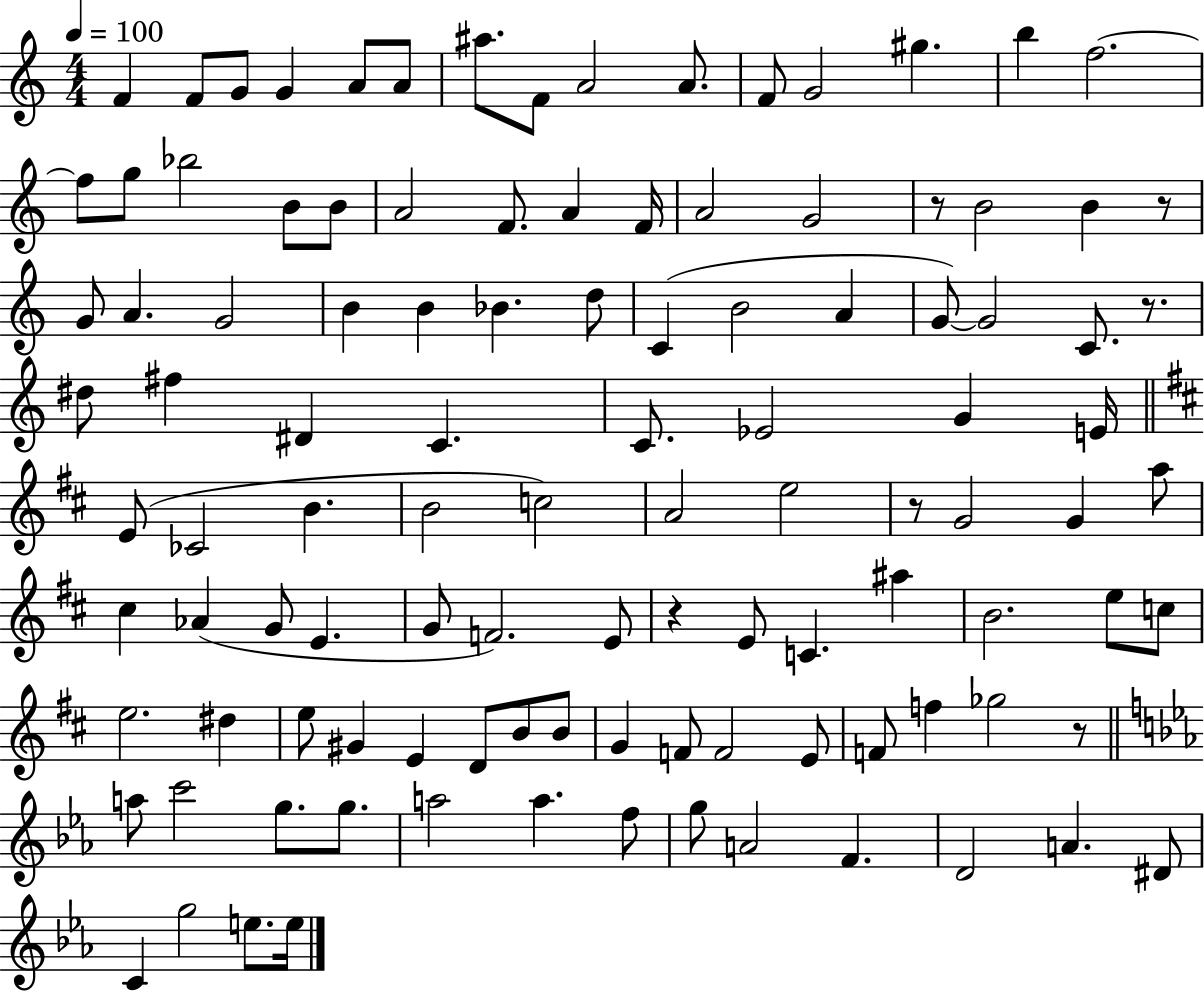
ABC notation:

X:1
T:
M:4/4
L:1/8
Q:1/4=100
K:C
F2 F G G2 A A | ^a3/2 F =A4 =A3/2 | F G4 ^g3 | b2 f6- |
f g _b4 =B =B | A4 F3/2 A2 F/2 | A4 G4 | z B4 B2 z |
G A3 G4 | B2 B2 _B3 d | (C2 B4 A2 | G-) G4 C3/2 z3/2 |
^d ^f2 ^D2 C3 | C3/2 _E4 G2 =E/2 ||
K:D
(E _C4 B3 | B4 =c4) | A4 e4 | z G4 G2 a |
c2 (_A2 G E3 | G =F6) E | z2 E =C3 ^a2 | B6 e =c |
e6 ^d2 | e ^G2 E2 D B B | G2 =F =F4 E | =F =f2 _g4 z ||
K:Cm
=a c'4 g3/2 g3/2 | =a4 =a3 f | g =A4 F3 | D4 =A3 ^D |
C2 g4 =e3/2 =e/2 |]